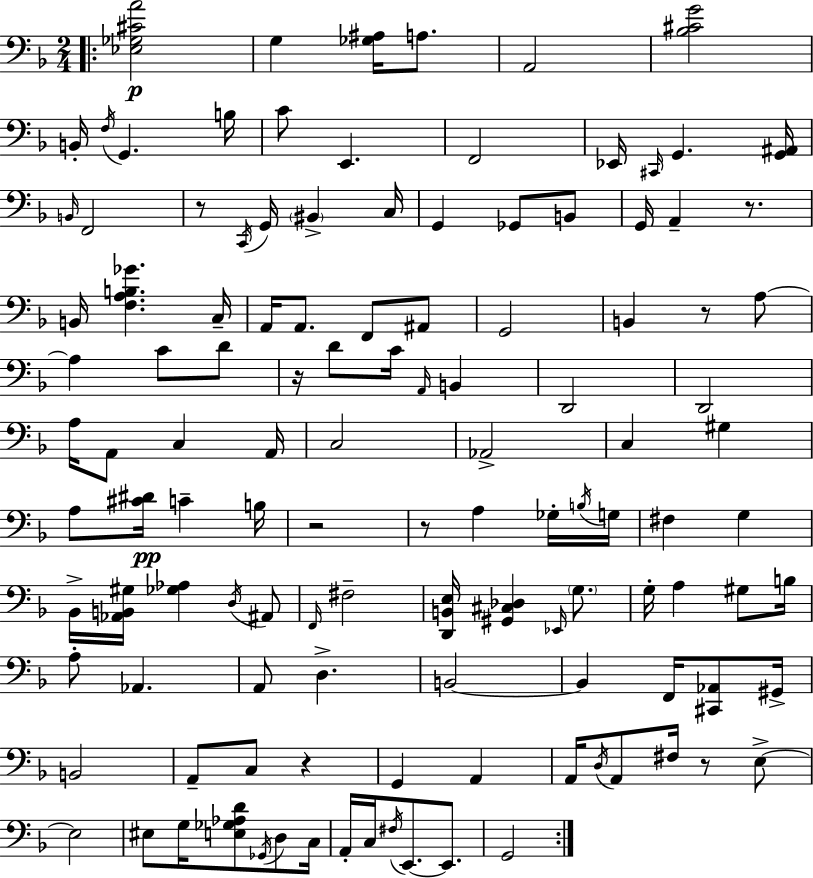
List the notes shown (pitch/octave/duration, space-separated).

[Eb3,Gb3,C#4,A4]/h G3/q [Gb3,A#3]/s A3/e. A2/h [Bb3,C#4,G4]/h B2/s {F3/s} G2/q. B3/s C4/e E2/q. F2/h Eb2/s {C#2/s} G2/q. [G2,A#2]/s {B2/s} F2/h R/e {C2/s} G2/s B#2/q C3/s G2/q Gb2/e B2/e G2/s A2/q R/e. B2/s [F3,A3,B3,Gb4]/q. C3/s A2/s A2/e. F2/e A#2/e G2/h B2/q R/e A3/e A3/q C4/e D4/e R/s D4/e C4/s {A2/s} B2/q D2/h D2/h A3/s A2/e C3/q A2/s C3/h Ab2/h C3/q G#3/q A3/e [C#4,D#4]/s C4/q B3/s R/h R/e A3/q Gb3/s {B3/s} G3/s F#3/q G3/q Bb2/s [Ab2,B2,G#3]/s [Gb3,Ab3]/q {D3/s} A#2/e {F2/s} F#3/h [D2,B2,E3]/s [G#2,C#3,Db3]/q {Eb2/s} G3/e. G3/s A3/q G#3/e B3/s A3/e Ab2/q. A2/e D3/q. B2/h B2/q F2/s [C#2,Ab2]/e G#2/s B2/h A2/e C3/e R/q G2/q A2/q A2/s {D3/s} A2/e F#3/s R/e E3/e E3/h E#3/e G3/s [E3,Gb3,Ab3,D4]/e {Gb2/s} D3/e C3/s A2/s C3/s {F#3/s} E2/e. E2/e. G2/h